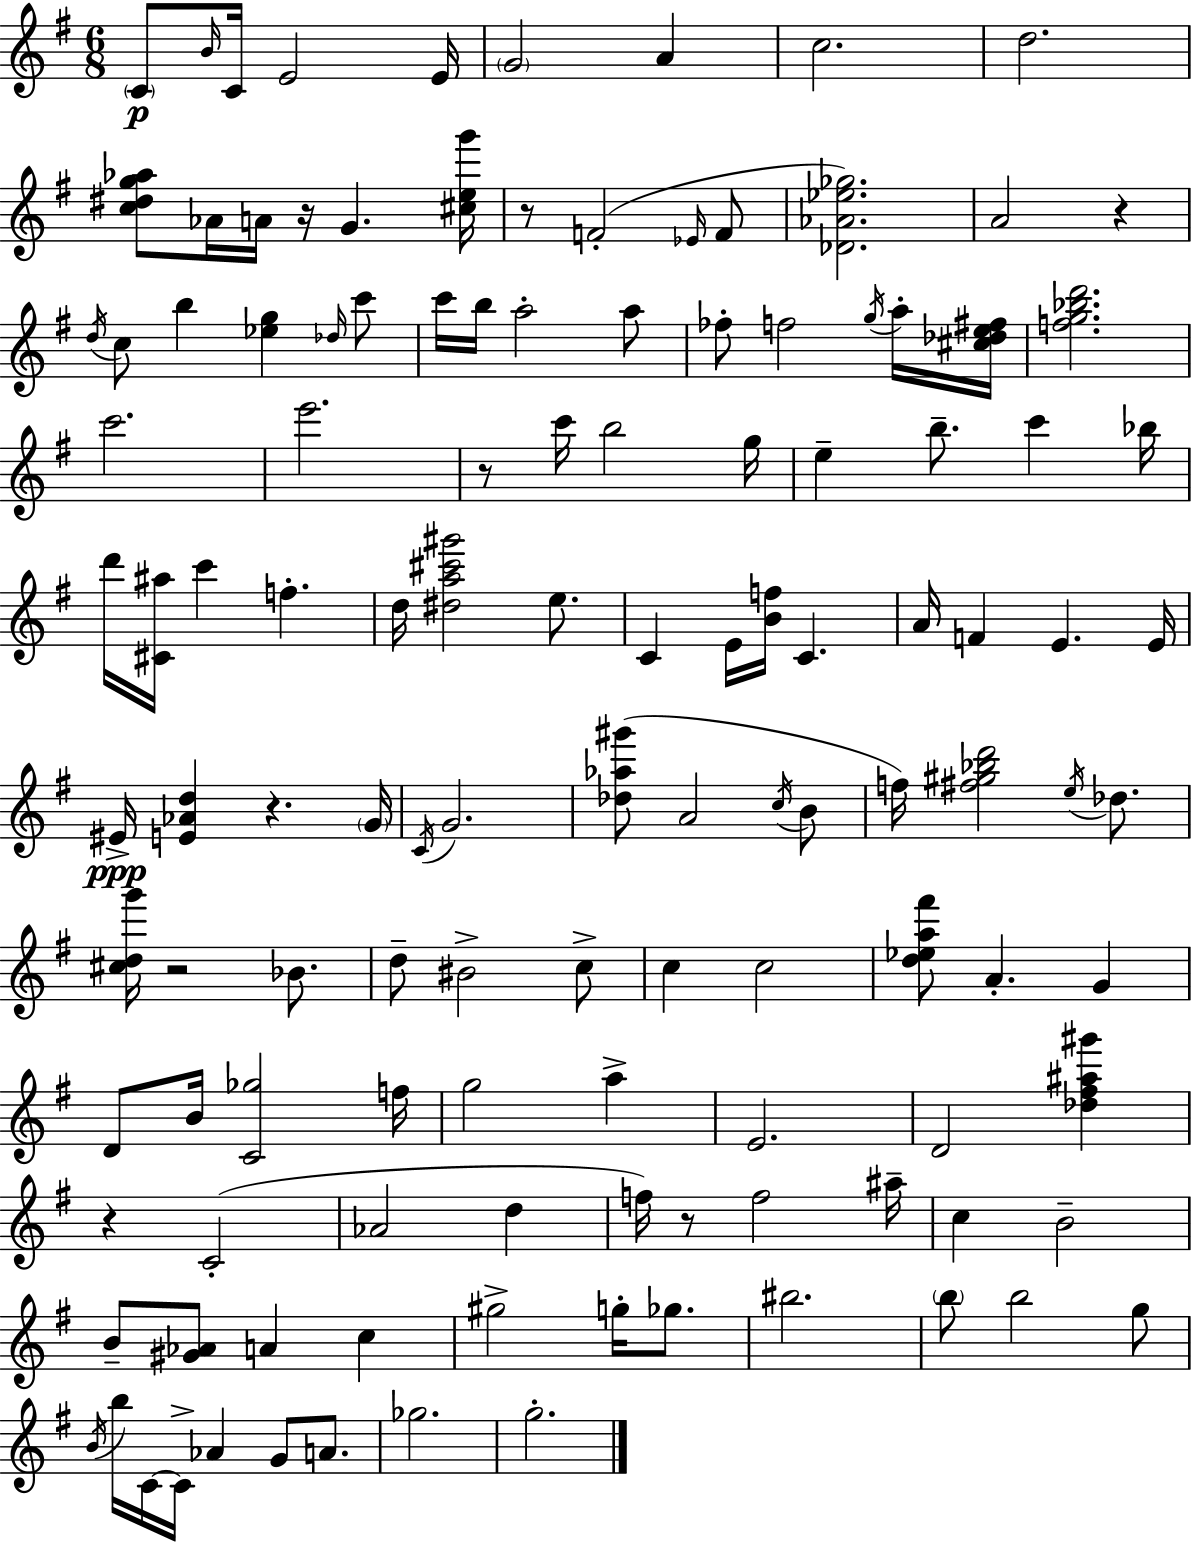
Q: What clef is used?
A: treble